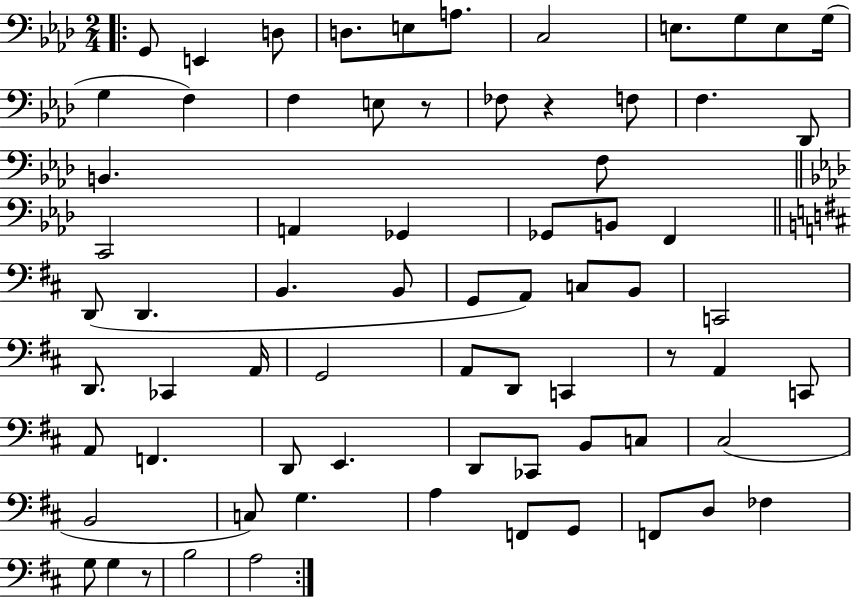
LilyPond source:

{
  \clef bass
  \numericTimeSignature
  \time 2/4
  \key aes \major
  \repeat volta 2 { \bar ".|:" g,8 e,4 d8 | d8. e8 a8. | c2 | e8. g8 e8 g16( | \break g4 f4) | f4 e8 r8 | fes8 r4 f8 | f4. des,8 | \break b,4. f8 | \bar "||" \break \key f \minor c,2 | a,4 ges,4 | ges,8 b,8 f,4 | \bar "||" \break \key d \major d,8( d,4. | b,4. b,8 | g,8 a,8) c8 b,8 | c,2 | \break d,8. ces,4 a,16 | g,2 | a,8 d,8 c,4 | r8 a,4 c,8 | \break a,8 f,4. | d,8 e,4. | d,8 ces,8 b,8 c8 | cis2( | \break b,2 | c8) g4. | a4 f,8 g,8 | f,8 d8 fes4 | \break g8 g4 r8 | b2 | a2 | }
}